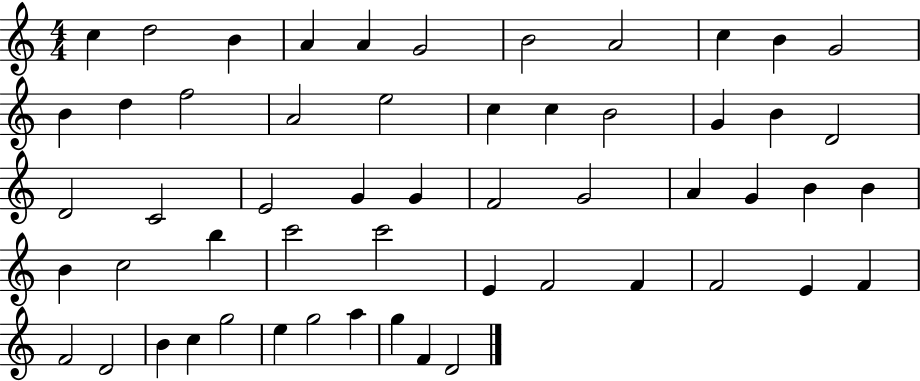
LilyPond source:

{
  \clef treble
  \numericTimeSignature
  \time 4/4
  \key c \major
  c''4 d''2 b'4 | a'4 a'4 g'2 | b'2 a'2 | c''4 b'4 g'2 | \break b'4 d''4 f''2 | a'2 e''2 | c''4 c''4 b'2 | g'4 b'4 d'2 | \break d'2 c'2 | e'2 g'4 g'4 | f'2 g'2 | a'4 g'4 b'4 b'4 | \break b'4 c''2 b''4 | c'''2 c'''2 | e'4 f'2 f'4 | f'2 e'4 f'4 | \break f'2 d'2 | b'4 c''4 g''2 | e''4 g''2 a''4 | g''4 f'4 d'2 | \break \bar "|."
}